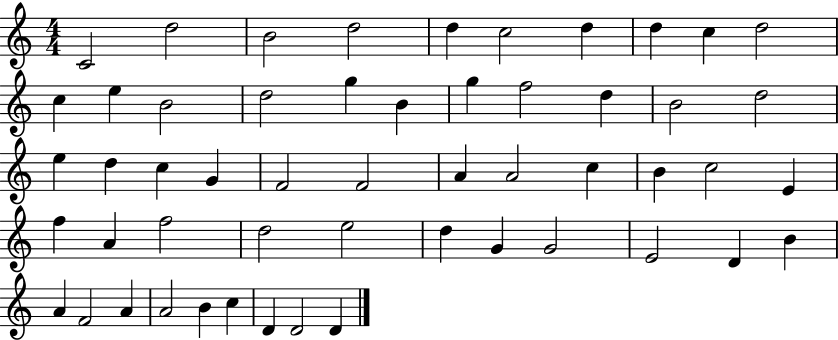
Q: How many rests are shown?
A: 0